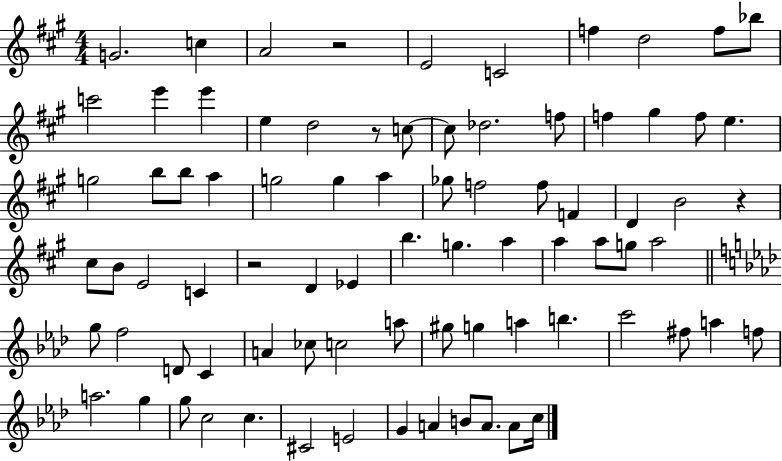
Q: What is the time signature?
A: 4/4